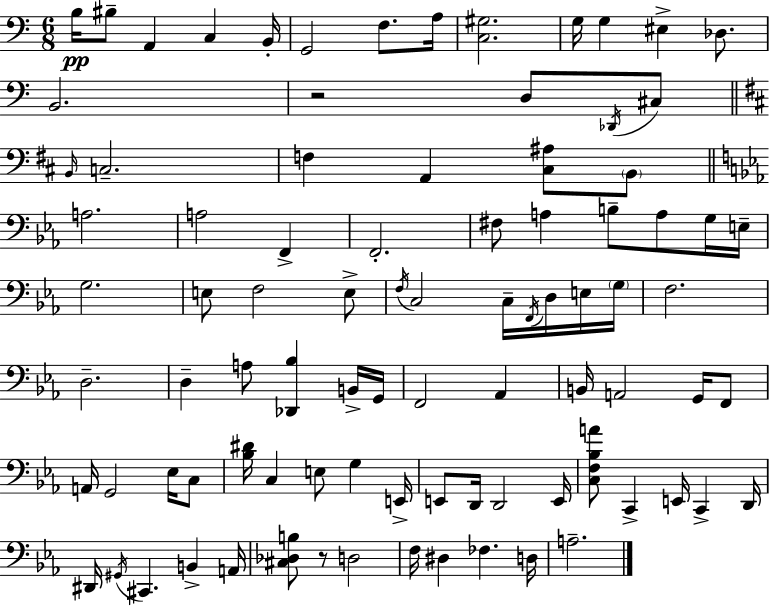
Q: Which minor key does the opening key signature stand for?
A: A minor